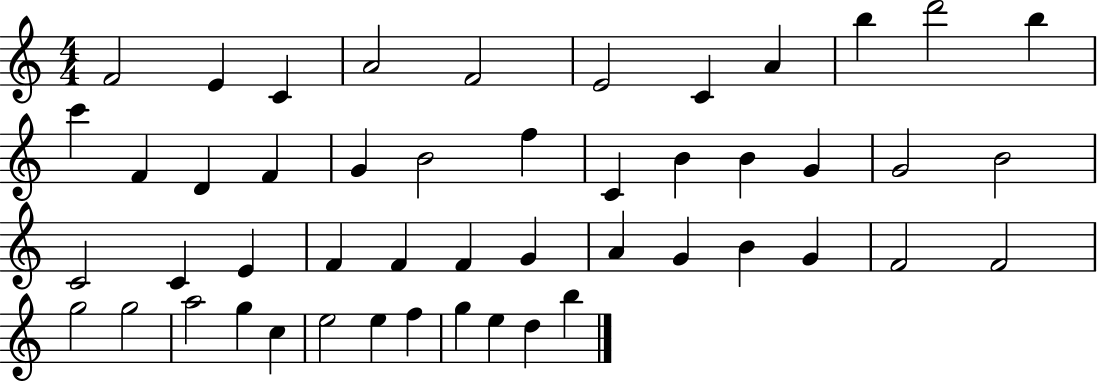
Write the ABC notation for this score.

X:1
T:
M:4/4
L:1/8
K:C
F4 E2 C2 | A4 F4 | E4 C2 A2 | b2 d'4 b2 |
c'2 F2 D2 F2 | G2 B4 f2 | C2 B2 B2 G2 | G4 B4 |
C4 C2 E2 | F2 F2 F2 G2 | A2 G2 B2 G2 | F4 F4 |
g4 g4 | a4 g2 c2 | e4 e2 f2 | g2 e2 d2 b2 |]